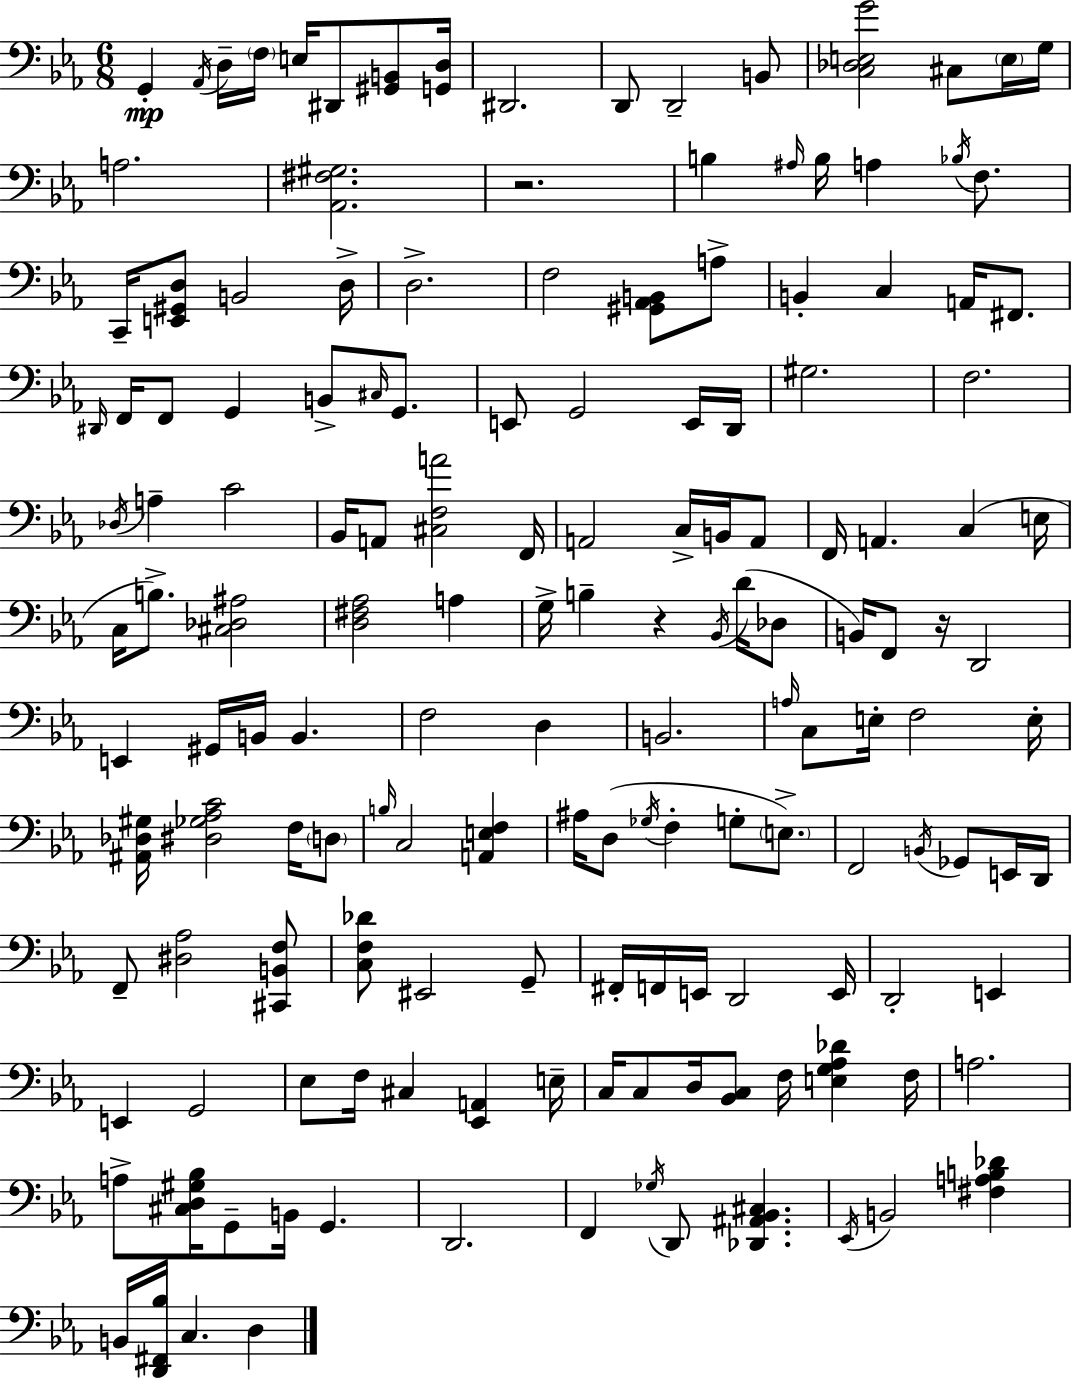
{
  \clef bass
  \numericTimeSignature
  \time 6/8
  \key ees \major
  g,4-.\mp \acciaccatura { aes,16 } d16-- \parenthesize f16 e16 dis,8 <gis, b,>8 <g, d>16 | dis,2. | d,8 d,2-- b,8 | <c des e g'>2 cis8 \parenthesize e16 g16 | \break a2. | <aes, fis gis>2. | r2. | b4 \grace { ais16 } b16 a4 \acciaccatura { bes16 } f8. | \break c,16-- <e, gis, d>8 b,2 d16-> | d2.-> | f2 <gis, aes, b,>8 a8-> | b,4-. c4 a,16 fis,8. | \break \grace { dis,16 } f,16 f,8 g,4 b,8-> \grace { cis16 } g,8. | e,8 g,2 e,16 d,16 | gis2. | f2. | \break \acciaccatura { des16 } a4-- c'2 | bes,16 a,8 <cis f a'>2 f,16 | a,2 c16-> b,16 a,8 | f,16 a,4. c4( e16 | \break c16 b8.->) <cis des ais>2 | <d fis aes>2 a4 | g16-> b4-- r4 \acciaccatura { bes,16 }( d'16 des8 | b,16) f,8 r16 d,2 | \break e,4 gis,16 b,16 b,4. | f2 d4 | b,2. | \grace { a16 } c8 e16-. f2 e16-. | \break <ais, des gis>16 <dis ges aes c'>2 f16 \parenthesize d8 | \grace { b16 } c2 <a, e f>4 | ais16 d8( \acciaccatura { ges16 } f4-. g8-. \parenthesize e8.->) | f,2 \acciaccatura { b,16 } ges,8 e,16 d,16 | \break f,8-- <dis aes>2 <cis, b, f>8 | <c f des'>8 eis,2 g,8-- | fis,16-. f,16 e,16 d,2 e,16 | d,2-. e,4 | \break e,4 g,2 | ees8 f16 cis4 <ees, a,>4 e16-- | c16 c8 d16 <bes, c>8 f16 <e g aes des'>4 f16 | a2. | \break a8-> <cis d gis bes>16 g,8-- b,16 g,4. | d,2. | f,4 \acciaccatura { ges16 } d,8 <des, ais, bes, cis>4. | \acciaccatura { ees,16 } b,2 <fis a b des'>4 | \break b,16 <d, fis, bes>16 c4. d4 | \bar "|."
}